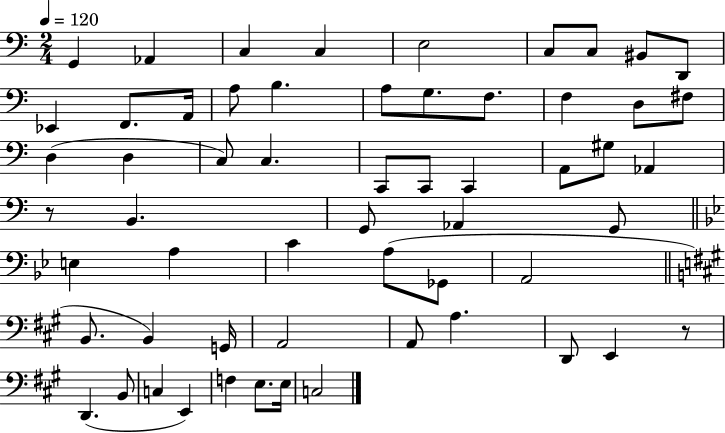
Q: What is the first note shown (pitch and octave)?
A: G2